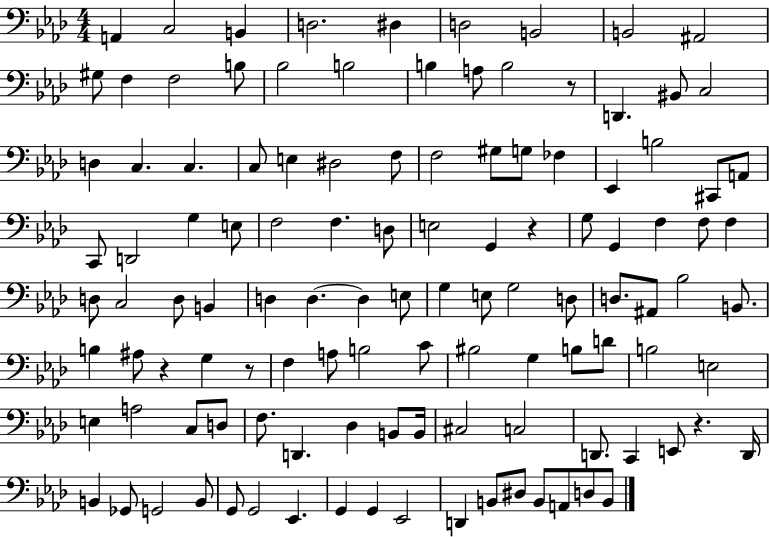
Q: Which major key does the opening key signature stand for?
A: Ab major